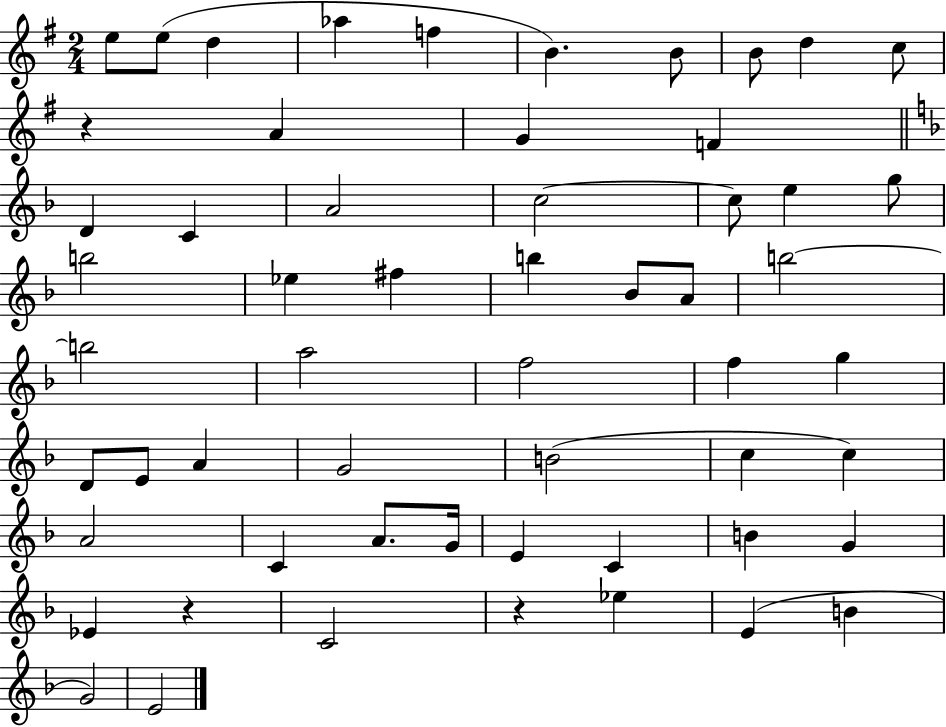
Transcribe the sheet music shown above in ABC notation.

X:1
T:
M:2/4
L:1/8
K:G
e (e d2 | _a2 =f2 | B3) B | B d2 c |
z2 A2 | G2 =F2 ||
K:F
D2 C2 | A4 | c4- | c e2 g |
=b4 | _e2 ^f2 | =b2 _B A | =b4- |
=b4 | a4 | f4 | f2 g2 |
D E A2 | G4 | (=B4 | c2 c2) |
A4 | C2 A3/2 G/2 | E2 C2 | =B2 G2 |
_E2 z2 | C4 | z2 _e2 | (E2 =B2 |
G4) | E4 |]